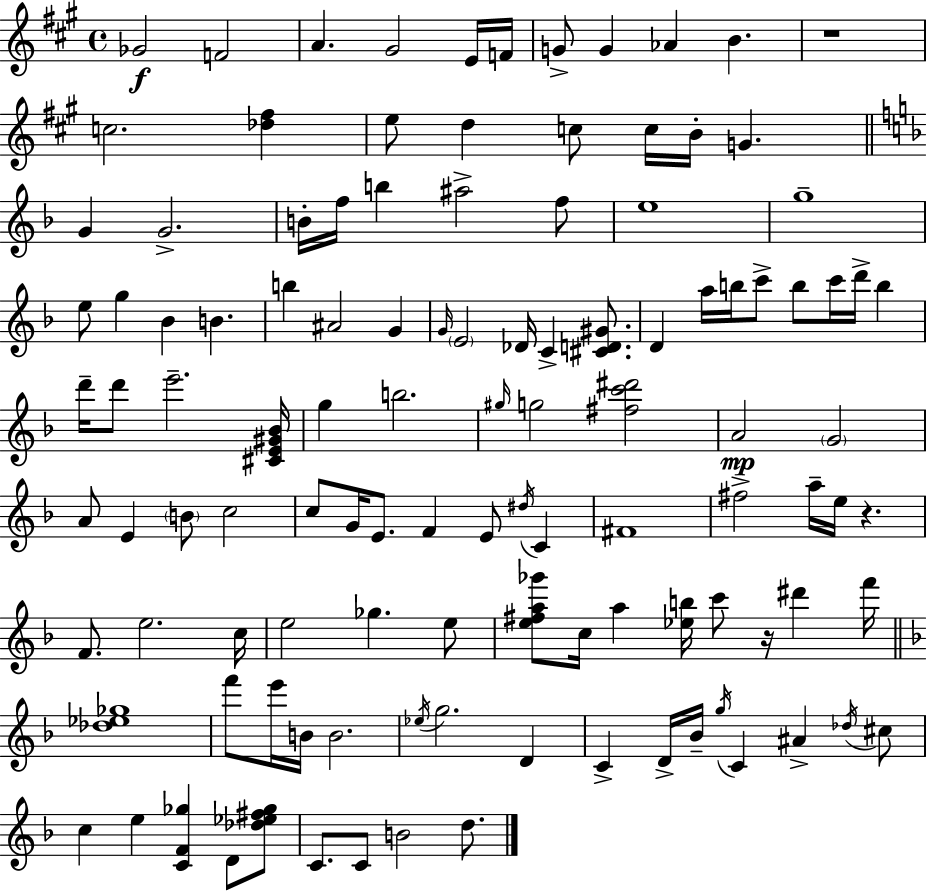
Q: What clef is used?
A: treble